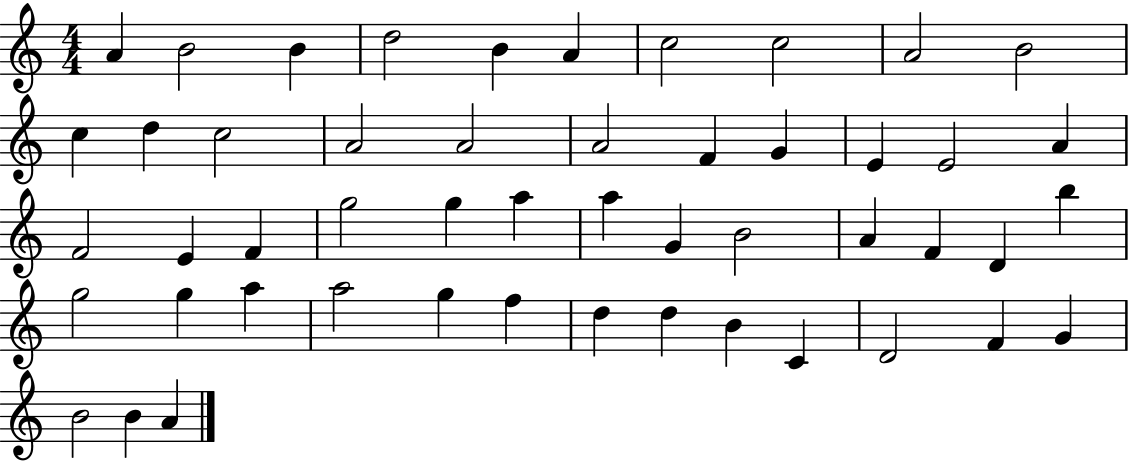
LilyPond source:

{
  \clef treble
  \numericTimeSignature
  \time 4/4
  \key c \major
  a'4 b'2 b'4 | d''2 b'4 a'4 | c''2 c''2 | a'2 b'2 | \break c''4 d''4 c''2 | a'2 a'2 | a'2 f'4 g'4 | e'4 e'2 a'4 | \break f'2 e'4 f'4 | g''2 g''4 a''4 | a''4 g'4 b'2 | a'4 f'4 d'4 b''4 | \break g''2 g''4 a''4 | a''2 g''4 f''4 | d''4 d''4 b'4 c'4 | d'2 f'4 g'4 | \break b'2 b'4 a'4 | \bar "|."
}